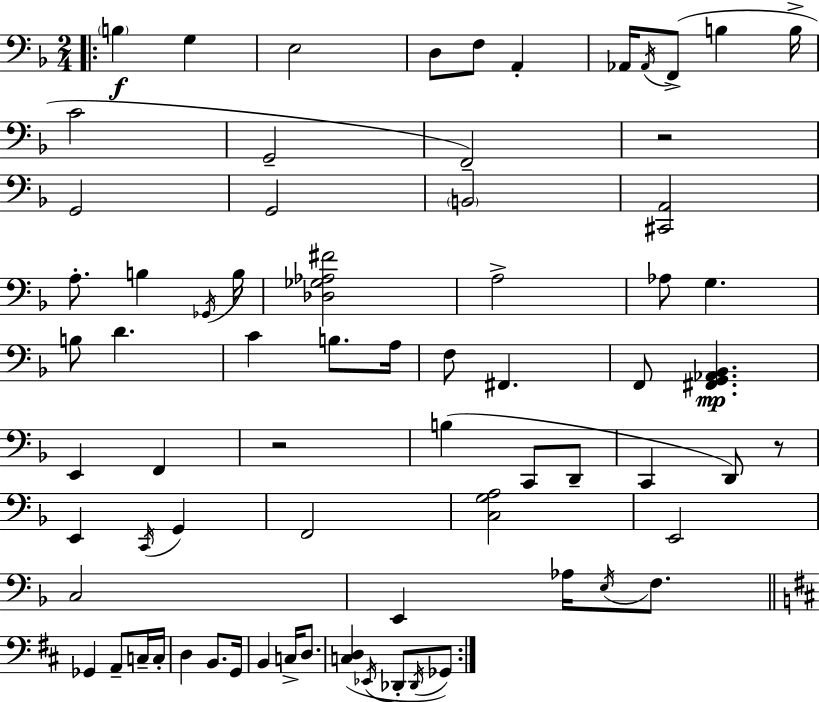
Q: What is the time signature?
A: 2/4